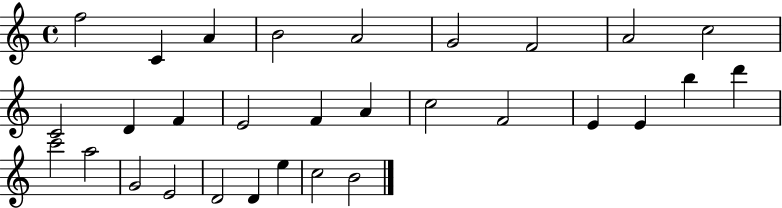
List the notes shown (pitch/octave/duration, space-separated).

F5/h C4/q A4/q B4/h A4/h G4/h F4/h A4/h C5/h C4/h D4/q F4/q E4/h F4/q A4/q C5/h F4/h E4/q E4/q B5/q D6/q C6/h A5/h G4/h E4/h D4/h D4/q E5/q C5/h B4/h